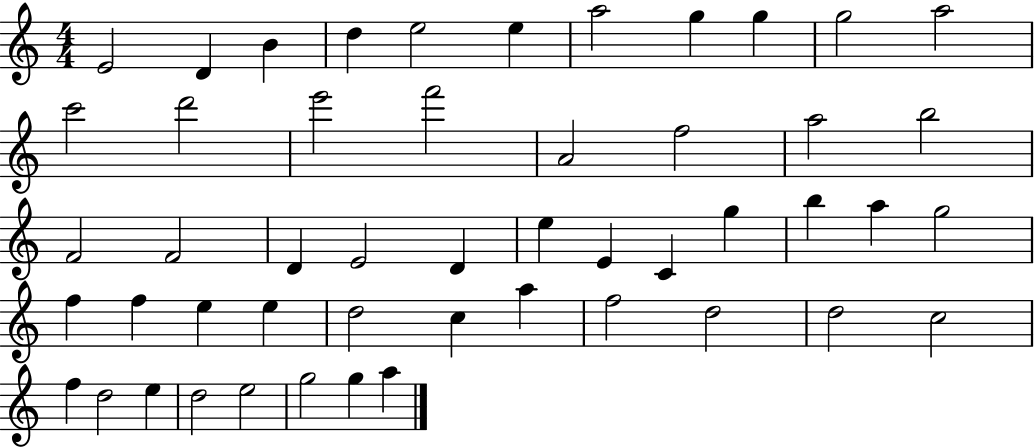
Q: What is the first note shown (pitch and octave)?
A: E4